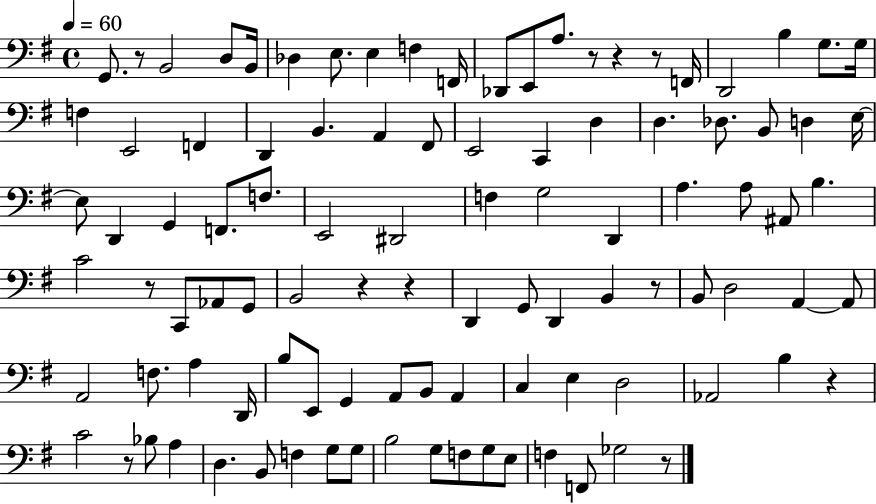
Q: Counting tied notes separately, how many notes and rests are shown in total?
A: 101